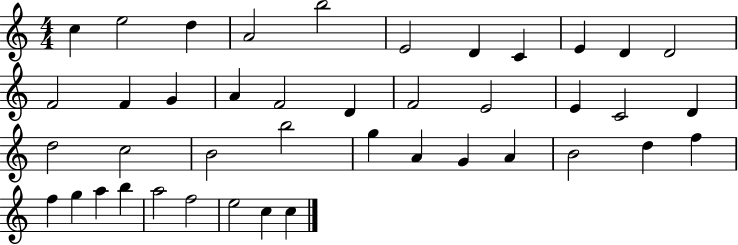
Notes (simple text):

C5/q E5/h D5/q A4/h B5/h E4/h D4/q C4/q E4/q D4/q D4/h F4/h F4/q G4/q A4/q F4/h D4/q F4/h E4/h E4/q C4/h D4/q D5/h C5/h B4/h B5/h G5/q A4/q G4/q A4/q B4/h D5/q F5/q F5/q G5/q A5/q B5/q A5/h F5/h E5/h C5/q C5/q